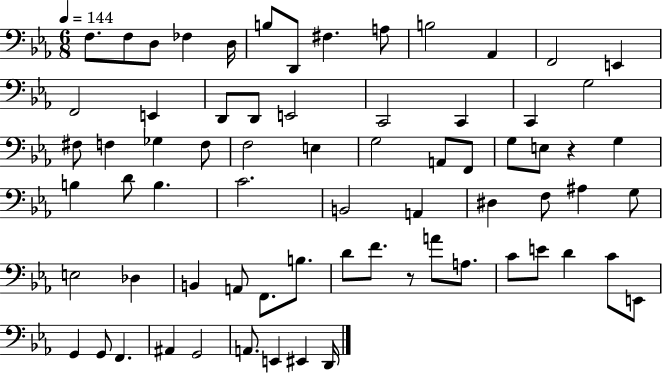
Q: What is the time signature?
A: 6/8